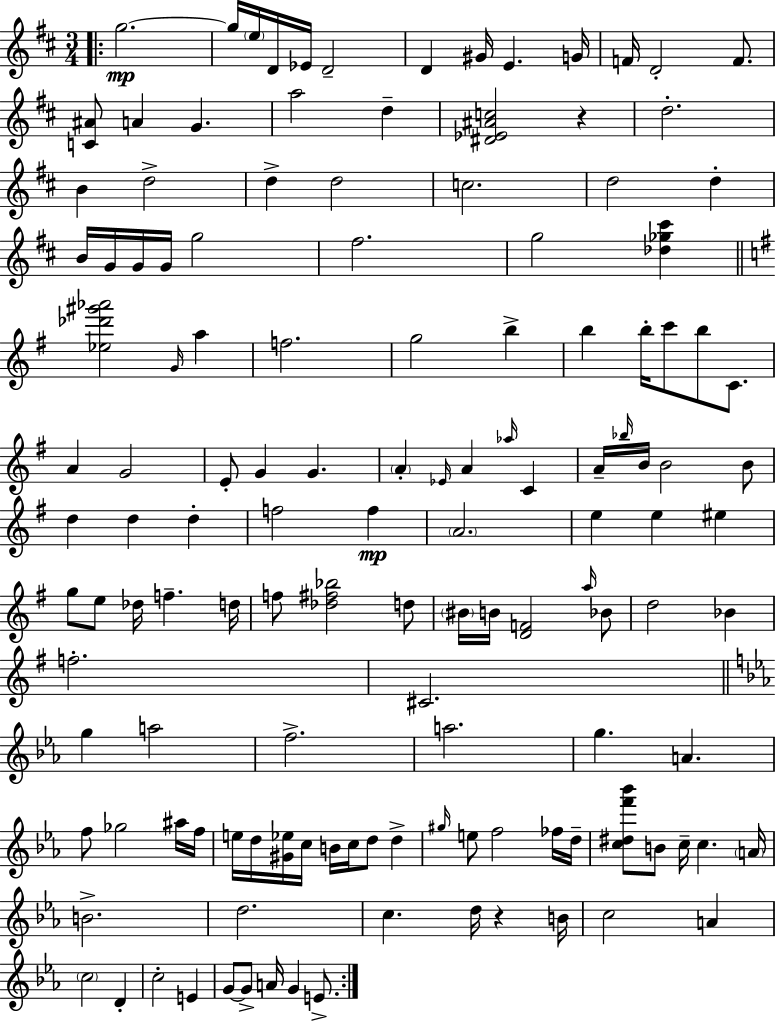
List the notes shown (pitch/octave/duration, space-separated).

G5/h. G5/s E5/s D4/s Eb4/s D4/h D4/q G#4/s E4/q. G4/s F4/s D4/h F4/e. [C4,A#4]/e A4/q G4/q. A5/h D5/q [D#4,Eb4,A#4,C5]/h R/q D5/h. B4/q D5/h D5/q D5/h C5/h. D5/h D5/q B4/s G4/s G4/s G4/s G5/h F#5/h. G5/h [Db5,Gb5,C#6]/q [Eb5,Db6,G#6,Ab6]/h {G4/s} A5/q F5/h. G5/h B5/q B5/q B5/s C6/e B5/e C4/e. A4/q G4/h E4/e G4/q G4/q. A4/q {Eb4/s} A4/q {Ab5/s} C4/q A4/s {Bb5/s} B4/s B4/h B4/e D5/q D5/q D5/q F5/h F5/q A4/h. E5/q E5/q E#5/q G5/e E5/e Db5/s F5/q. D5/s F5/e [Db5,F#5,Bb5]/h D5/e B#4/s B4/s [D4,F4]/h {A5/s} Bb4/e D5/h Bb4/q F5/h. C#4/h. G5/q A5/h F5/h. A5/h. G5/q. A4/q. F5/e Gb5/h A#5/s F5/s E5/s D5/s [G#4,Eb5]/s C5/s B4/s C5/s D5/e D5/q {G#5/s} E5/e F5/h Fb5/s D5/s [C5,D#5,F6,Bb6]/e B4/e C5/s C5/q. A4/s B4/h. D5/h. C5/q. D5/s R/q B4/s C5/h A4/q C5/h D4/q C5/h E4/q G4/e G4/e A4/s G4/q E4/e.